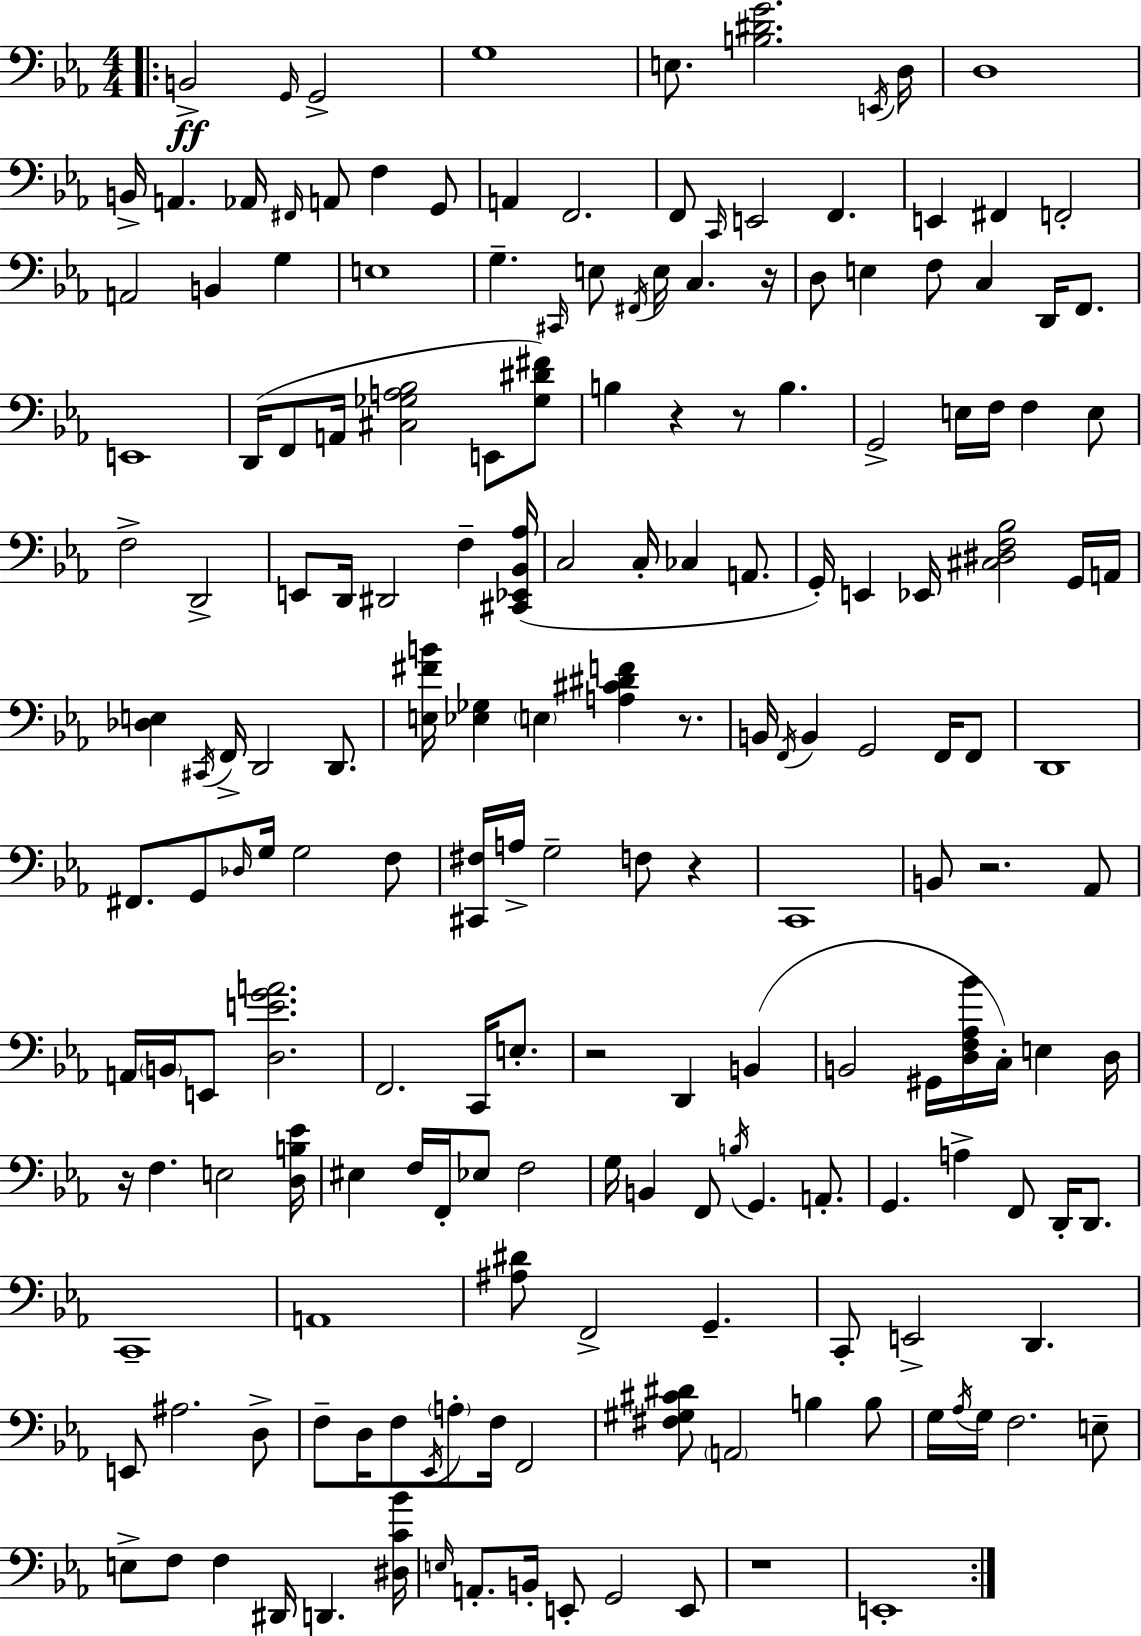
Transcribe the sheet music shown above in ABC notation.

X:1
T:
M:4/4
L:1/8
K:Cm clef=bass
|: !ff!!accent!=B,,4 {G,,/2} !accent!G,,4 | G,8 | =E,3/2 [=B,^DG]6 {/=E,,/2} =D,/2 | D,8 |
!accent!=B,,/2 =A,,3 _A,,/2 {^F,,/2} =A,, =F,2 G,, | =A,,2 F,,6 | F,, {C,,/2} =E,,4 F,,3 | =E,,2 ^F,,2 .=F,,4 |
=A,,4 =B,,2 G,2 | =E,8 | !tenuto!G,3 {^C,,/2} =E, {/^F,,/2} =E,/2 =C,3 z/2 | D, =E,2 F, C,2 D,,/2 F,,3/2 |
=E,,8 | (D,,/2 F,, =A,,/2 [^C,_G,=A,B,]4 =E,, [_G,^D^F]) | =B,2 z2 z =B,3 | !accent!G,,4 =E,/2 F,/2 F,2 =E, |
!accent!F,4 !accent!D,,4 | =E,, D,,/2 ^D,,4 !tenuto!F,2 ([^C,,_E,,B,,A,]/2 | C,4 .C,/2 _C,2 =A,,3/2 | .G,,/2) =E,,2 _E,,/2 [^C,^D,F,B,]4 G,,/2 =A,,/2 |
[_D,=E,]2 {/^C,,/2} !accent!F,,/2 =D,,4 =D,,3/2 | [=E,^F=B]/2 [_E,_G,]2 =E,2 [=A,^C^D=F]2 z3/2 | =B,,/2 {/F,,/2} =B,,2 G,,4 F,,/2 F,, | D,,8 |
^F,,3/2 G,, {_D,/2} G,/2 G,4 =F, | [^C,,^F,]/2 !accent!=A,/2 !tenuto!G,4 =F, z2 | C,,8 | =B,, z6 A,, |
=A,,/2 =B,,/2 =E,, [D,=EG=A]6 | F,,6 C,,/2 .=E,3/2 | z4 D,,2 (=B,,2 | =B,,4 ^G,,/2 [D,F,A,_B]/2 .C,/2) =E,2 D,/2 |
z/2 F,3 =E,4 [D,=B,_E]/2 | ^E,2 F,/2 .F,,/2 _E, F,4 | G,/2 =B,,2 F,, {/=B,/2} G,,3 .=A,,3/2 | G,,3 !accent!=A,2 F,, .D,,/2 D,,3/2 |
!tenuto!C,,8 | =A,,8 | [^A,^D] !accent!F,,4 !tenuto!G,,3 | .C,, !accent!=E,,4 D,,3 |
=E,, ^A,6 !accent!D, | !tenuto!F, D,/2 F, {/E,,/2} .=A, F,/2 F,,4 | [^F,^G,^C^D] =A,,4 =B,2 =B, | G,/2 {/A,/2} G,/2 F,6 !tenuto!=E, |
!accent!=E, F, F,2 ^D,,/2 =D,,3 [^D,CB]/2 | {=E,/2} .=A,,3/2 .=B,,/2 .=E,, G,,4 =E,, | z8 | .=E,,8 :|